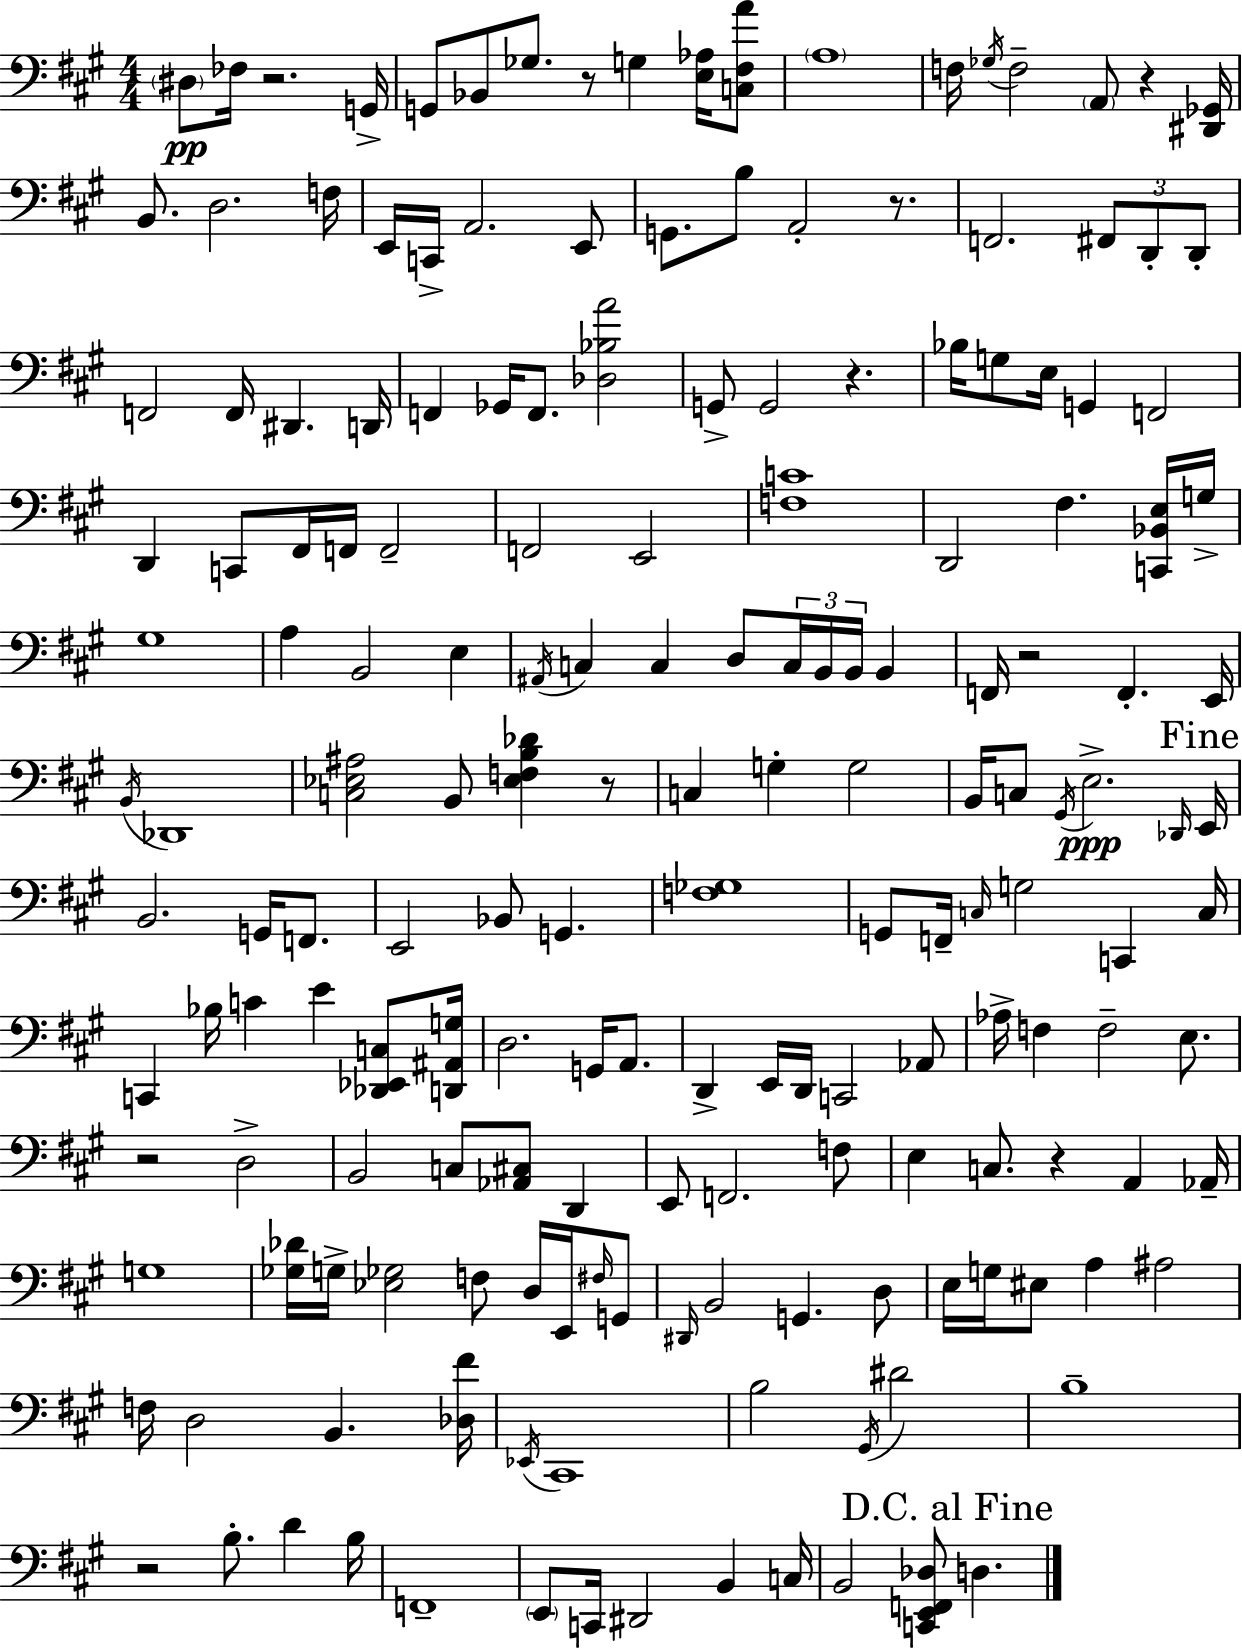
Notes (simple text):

D#3/e Fb3/s R/h. G2/s G2/e Bb2/e Gb3/e. R/e G3/q [E3,Ab3]/s [C3,F#3,A4]/e A3/w F3/s {Gb3/s} F3/h A2/e R/q [D#2,Gb2]/s B2/e. D3/h. F3/s E2/s C2/s A2/h. E2/e G2/e. B3/e A2/h R/e. F2/h. 3(F#2/e D2/e D2/e) F2/h F2/s D#2/q. D2/s F2/q Gb2/s F2/e. [Db3,Bb3,A4]/h G2/e G2/h R/q. Bb3/s G3/e E3/s G2/q F2/h D2/q C2/e F#2/s F2/s F2/h F2/h E2/h [F3,C4]/w D2/h F#3/q. [C2,Bb2,E3]/s G3/s G#3/w A3/q B2/h E3/q {A#2/s} C3/q C3/q D3/e 3(C3/s B2/s B2/s) B2/q F2/s R/h F2/q. E2/s {B2/s} Db2/w [C3,Eb3,A#3]/h B2/e [Eb3,F3,B3,Db4]/q R/e C3/q G3/q G3/h B2/s C3/e {G#2/s} E3/h. {Db2/s} E2/s B2/h. G2/s F2/e. E2/h Bb2/e G2/q. [F3,Gb3]/w G2/e F2/s {C3/s} G3/h C2/q C3/s C2/q Bb3/s C4/q E4/q [Db2,Eb2,C3]/e [D2,A#2,G3]/s D3/h. G2/s A2/e. D2/q E2/s D2/s C2/h Ab2/e Ab3/s F3/q F3/h E3/e. R/h D3/h B2/h C3/e [Ab2,C#3]/e D2/q E2/e F2/h. F3/e E3/q C3/e. R/q A2/q Ab2/s G3/w [Gb3,Db4]/s G3/s [Eb3,Gb3]/h F3/e D3/s E2/s {F#3/s} G2/e {D#2/s} B2/h G2/q. D3/e E3/s G3/s E#3/e A3/q A#3/h F3/s D3/h B2/q. [Db3,F#4]/s {Eb2/s} C#2/w B3/h {G#2/s} D#4/h B3/w R/h B3/e. D4/q B3/s F2/w E2/e C2/s D#2/h B2/q C3/s B2/h [C2,E2,F2,Db3]/e D3/q.